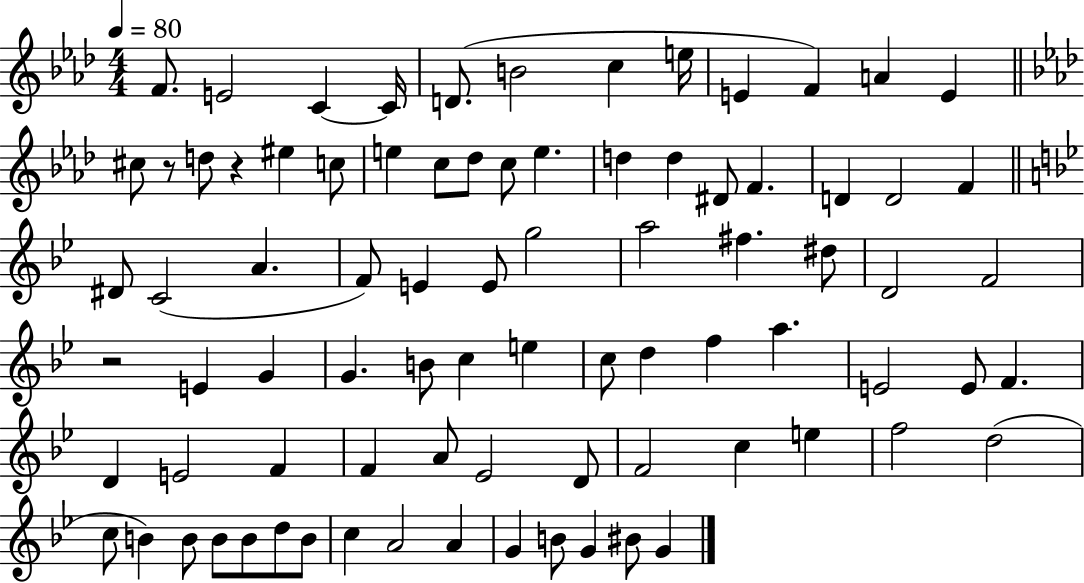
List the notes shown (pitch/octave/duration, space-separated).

F4/e. E4/h C4/q C4/s D4/e. B4/h C5/q E5/s E4/q F4/q A4/q E4/q C#5/e R/e D5/e R/q E#5/q C5/e E5/q C5/e Db5/e C5/e E5/q. D5/q D5/q D#4/e F4/q. D4/q D4/h F4/q D#4/e C4/h A4/q. F4/e E4/q E4/e G5/h A5/h F#5/q. D#5/e D4/h F4/h R/h E4/q G4/q G4/q. B4/e C5/q E5/q C5/e D5/q F5/q A5/q. E4/h E4/e F4/q. D4/q E4/h F4/q F4/q A4/e Eb4/h D4/e F4/h C5/q E5/q F5/h D5/h C5/e B4/q B4/e B4/e B4/e D5/e B4/e C5/q A4/h A4/q G4/q B4/e G4/q B#4/e G4/q